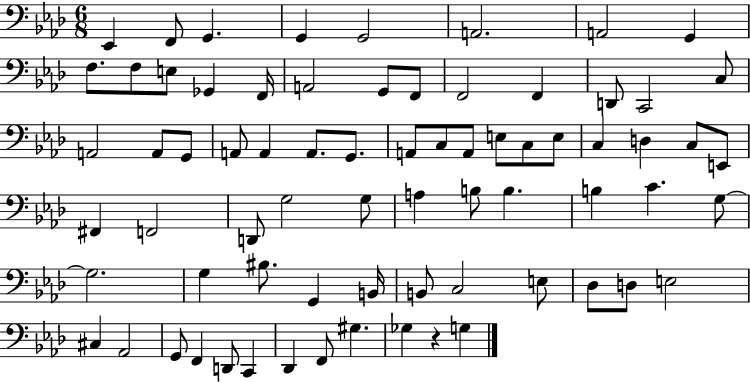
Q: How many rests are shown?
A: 1